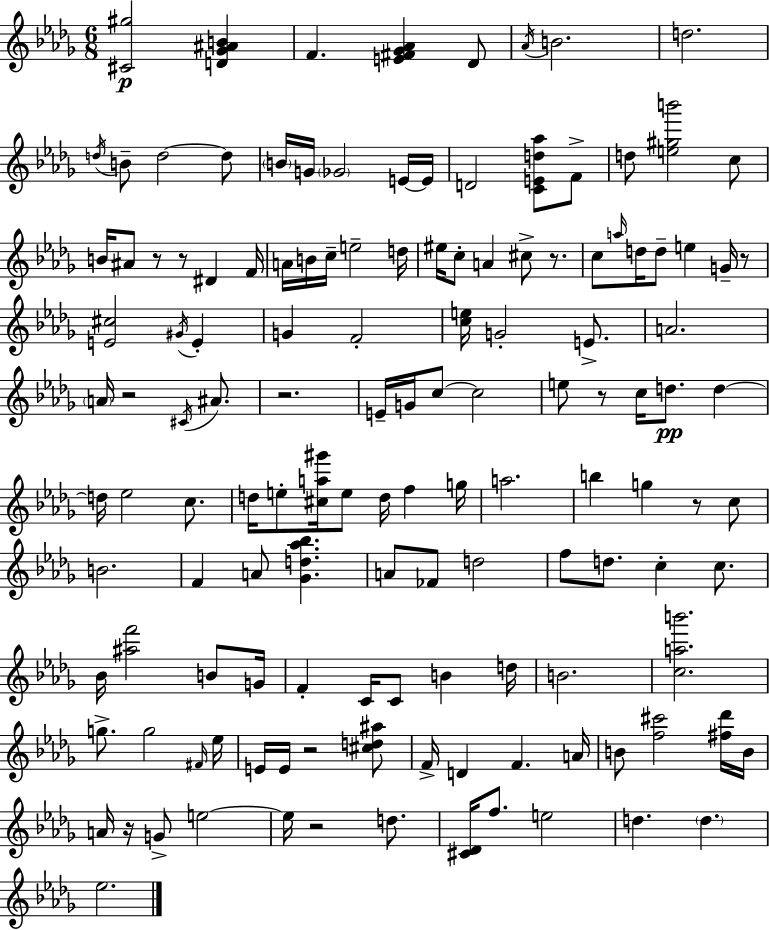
X:1
T:
M:6/8
L:1/8
K:Bbm
!p![^C^g]4 [=D_G^A=B]2 | F3 [=E^FGA]2 D | {/A/2} =B6 | =d6 |
{/=d/2} !tenuto!=B =d4- =d | =B/2 =G/2 _G4 =E/2- =E/2 | =D4 [C=E=da] !accent!F | =d [=e^g=b']4 c |
=B/2 ^A z z ^D2 F/2 | =A/2 =B/2 !tenuto!c/2 !tenuto!=e4 =d/2 | ^e/2 .c =A2 !accent!^c z3/2 | c {=a/2} =d/2 !tenuto!=d =e2 !tenuto!=G/2 z |
[=E^c]4 {/^G/2} .=E2 | =G2 .F4 | [c=e]/2 .=G4 !accent!=E3/2 | =A6 |
=A/2 z4 {/^C/2} ^A3/2 | z6 | !tenuto!=E/2 =G/2 c- c4 | =e z c/2 !pp!=d3/2 =d2- |
=d/2 e4 c3/2 | =d/2 .=e [^c=a^g']/2 =e =d/2 f2 =g/2 | =a6 | =b2 =g2 z c |
=B6 | F2 =A [G=d_ab]3 | =A _F =d4 | f =d3/2 .c2 c3/2 |
B/2 [^af']4 =B =G/2 | .F2 C/2 C =B2 =d/2 | =B6 | [c=a=b']6 |
!accent!=g3/2 =g4 {^F/2} e/2 | =E/2 =E/2 z4 [^c=d^a] | !accent!F/2 =D2 F3 =A/2 | =B [f^c']4 [^fd']/2 =B/2 |
=A/2 z/2 !accent!=G =e4- | =e/2 z4 =d3/2 | [^CD]/2 f3/2 =e4 | =d3 =d3 |
e6 |]